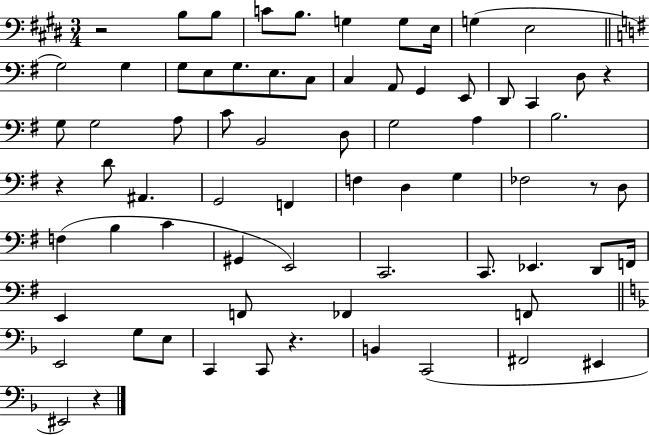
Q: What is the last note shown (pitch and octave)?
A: E#2